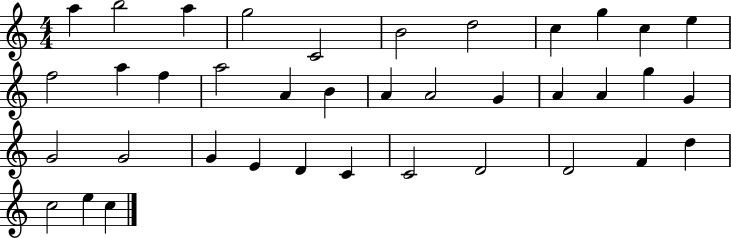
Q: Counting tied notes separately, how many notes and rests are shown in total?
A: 38